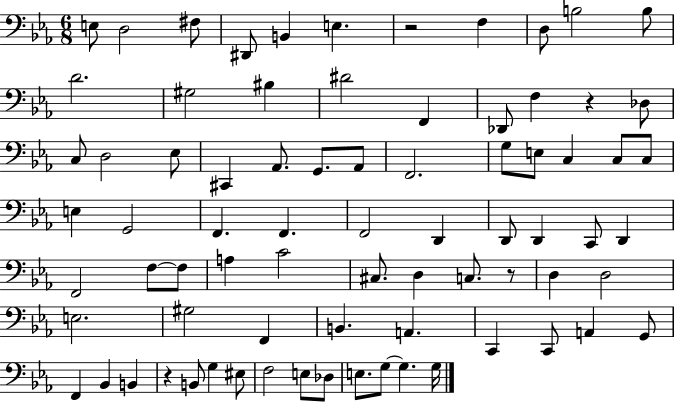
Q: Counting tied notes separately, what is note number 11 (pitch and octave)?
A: D4